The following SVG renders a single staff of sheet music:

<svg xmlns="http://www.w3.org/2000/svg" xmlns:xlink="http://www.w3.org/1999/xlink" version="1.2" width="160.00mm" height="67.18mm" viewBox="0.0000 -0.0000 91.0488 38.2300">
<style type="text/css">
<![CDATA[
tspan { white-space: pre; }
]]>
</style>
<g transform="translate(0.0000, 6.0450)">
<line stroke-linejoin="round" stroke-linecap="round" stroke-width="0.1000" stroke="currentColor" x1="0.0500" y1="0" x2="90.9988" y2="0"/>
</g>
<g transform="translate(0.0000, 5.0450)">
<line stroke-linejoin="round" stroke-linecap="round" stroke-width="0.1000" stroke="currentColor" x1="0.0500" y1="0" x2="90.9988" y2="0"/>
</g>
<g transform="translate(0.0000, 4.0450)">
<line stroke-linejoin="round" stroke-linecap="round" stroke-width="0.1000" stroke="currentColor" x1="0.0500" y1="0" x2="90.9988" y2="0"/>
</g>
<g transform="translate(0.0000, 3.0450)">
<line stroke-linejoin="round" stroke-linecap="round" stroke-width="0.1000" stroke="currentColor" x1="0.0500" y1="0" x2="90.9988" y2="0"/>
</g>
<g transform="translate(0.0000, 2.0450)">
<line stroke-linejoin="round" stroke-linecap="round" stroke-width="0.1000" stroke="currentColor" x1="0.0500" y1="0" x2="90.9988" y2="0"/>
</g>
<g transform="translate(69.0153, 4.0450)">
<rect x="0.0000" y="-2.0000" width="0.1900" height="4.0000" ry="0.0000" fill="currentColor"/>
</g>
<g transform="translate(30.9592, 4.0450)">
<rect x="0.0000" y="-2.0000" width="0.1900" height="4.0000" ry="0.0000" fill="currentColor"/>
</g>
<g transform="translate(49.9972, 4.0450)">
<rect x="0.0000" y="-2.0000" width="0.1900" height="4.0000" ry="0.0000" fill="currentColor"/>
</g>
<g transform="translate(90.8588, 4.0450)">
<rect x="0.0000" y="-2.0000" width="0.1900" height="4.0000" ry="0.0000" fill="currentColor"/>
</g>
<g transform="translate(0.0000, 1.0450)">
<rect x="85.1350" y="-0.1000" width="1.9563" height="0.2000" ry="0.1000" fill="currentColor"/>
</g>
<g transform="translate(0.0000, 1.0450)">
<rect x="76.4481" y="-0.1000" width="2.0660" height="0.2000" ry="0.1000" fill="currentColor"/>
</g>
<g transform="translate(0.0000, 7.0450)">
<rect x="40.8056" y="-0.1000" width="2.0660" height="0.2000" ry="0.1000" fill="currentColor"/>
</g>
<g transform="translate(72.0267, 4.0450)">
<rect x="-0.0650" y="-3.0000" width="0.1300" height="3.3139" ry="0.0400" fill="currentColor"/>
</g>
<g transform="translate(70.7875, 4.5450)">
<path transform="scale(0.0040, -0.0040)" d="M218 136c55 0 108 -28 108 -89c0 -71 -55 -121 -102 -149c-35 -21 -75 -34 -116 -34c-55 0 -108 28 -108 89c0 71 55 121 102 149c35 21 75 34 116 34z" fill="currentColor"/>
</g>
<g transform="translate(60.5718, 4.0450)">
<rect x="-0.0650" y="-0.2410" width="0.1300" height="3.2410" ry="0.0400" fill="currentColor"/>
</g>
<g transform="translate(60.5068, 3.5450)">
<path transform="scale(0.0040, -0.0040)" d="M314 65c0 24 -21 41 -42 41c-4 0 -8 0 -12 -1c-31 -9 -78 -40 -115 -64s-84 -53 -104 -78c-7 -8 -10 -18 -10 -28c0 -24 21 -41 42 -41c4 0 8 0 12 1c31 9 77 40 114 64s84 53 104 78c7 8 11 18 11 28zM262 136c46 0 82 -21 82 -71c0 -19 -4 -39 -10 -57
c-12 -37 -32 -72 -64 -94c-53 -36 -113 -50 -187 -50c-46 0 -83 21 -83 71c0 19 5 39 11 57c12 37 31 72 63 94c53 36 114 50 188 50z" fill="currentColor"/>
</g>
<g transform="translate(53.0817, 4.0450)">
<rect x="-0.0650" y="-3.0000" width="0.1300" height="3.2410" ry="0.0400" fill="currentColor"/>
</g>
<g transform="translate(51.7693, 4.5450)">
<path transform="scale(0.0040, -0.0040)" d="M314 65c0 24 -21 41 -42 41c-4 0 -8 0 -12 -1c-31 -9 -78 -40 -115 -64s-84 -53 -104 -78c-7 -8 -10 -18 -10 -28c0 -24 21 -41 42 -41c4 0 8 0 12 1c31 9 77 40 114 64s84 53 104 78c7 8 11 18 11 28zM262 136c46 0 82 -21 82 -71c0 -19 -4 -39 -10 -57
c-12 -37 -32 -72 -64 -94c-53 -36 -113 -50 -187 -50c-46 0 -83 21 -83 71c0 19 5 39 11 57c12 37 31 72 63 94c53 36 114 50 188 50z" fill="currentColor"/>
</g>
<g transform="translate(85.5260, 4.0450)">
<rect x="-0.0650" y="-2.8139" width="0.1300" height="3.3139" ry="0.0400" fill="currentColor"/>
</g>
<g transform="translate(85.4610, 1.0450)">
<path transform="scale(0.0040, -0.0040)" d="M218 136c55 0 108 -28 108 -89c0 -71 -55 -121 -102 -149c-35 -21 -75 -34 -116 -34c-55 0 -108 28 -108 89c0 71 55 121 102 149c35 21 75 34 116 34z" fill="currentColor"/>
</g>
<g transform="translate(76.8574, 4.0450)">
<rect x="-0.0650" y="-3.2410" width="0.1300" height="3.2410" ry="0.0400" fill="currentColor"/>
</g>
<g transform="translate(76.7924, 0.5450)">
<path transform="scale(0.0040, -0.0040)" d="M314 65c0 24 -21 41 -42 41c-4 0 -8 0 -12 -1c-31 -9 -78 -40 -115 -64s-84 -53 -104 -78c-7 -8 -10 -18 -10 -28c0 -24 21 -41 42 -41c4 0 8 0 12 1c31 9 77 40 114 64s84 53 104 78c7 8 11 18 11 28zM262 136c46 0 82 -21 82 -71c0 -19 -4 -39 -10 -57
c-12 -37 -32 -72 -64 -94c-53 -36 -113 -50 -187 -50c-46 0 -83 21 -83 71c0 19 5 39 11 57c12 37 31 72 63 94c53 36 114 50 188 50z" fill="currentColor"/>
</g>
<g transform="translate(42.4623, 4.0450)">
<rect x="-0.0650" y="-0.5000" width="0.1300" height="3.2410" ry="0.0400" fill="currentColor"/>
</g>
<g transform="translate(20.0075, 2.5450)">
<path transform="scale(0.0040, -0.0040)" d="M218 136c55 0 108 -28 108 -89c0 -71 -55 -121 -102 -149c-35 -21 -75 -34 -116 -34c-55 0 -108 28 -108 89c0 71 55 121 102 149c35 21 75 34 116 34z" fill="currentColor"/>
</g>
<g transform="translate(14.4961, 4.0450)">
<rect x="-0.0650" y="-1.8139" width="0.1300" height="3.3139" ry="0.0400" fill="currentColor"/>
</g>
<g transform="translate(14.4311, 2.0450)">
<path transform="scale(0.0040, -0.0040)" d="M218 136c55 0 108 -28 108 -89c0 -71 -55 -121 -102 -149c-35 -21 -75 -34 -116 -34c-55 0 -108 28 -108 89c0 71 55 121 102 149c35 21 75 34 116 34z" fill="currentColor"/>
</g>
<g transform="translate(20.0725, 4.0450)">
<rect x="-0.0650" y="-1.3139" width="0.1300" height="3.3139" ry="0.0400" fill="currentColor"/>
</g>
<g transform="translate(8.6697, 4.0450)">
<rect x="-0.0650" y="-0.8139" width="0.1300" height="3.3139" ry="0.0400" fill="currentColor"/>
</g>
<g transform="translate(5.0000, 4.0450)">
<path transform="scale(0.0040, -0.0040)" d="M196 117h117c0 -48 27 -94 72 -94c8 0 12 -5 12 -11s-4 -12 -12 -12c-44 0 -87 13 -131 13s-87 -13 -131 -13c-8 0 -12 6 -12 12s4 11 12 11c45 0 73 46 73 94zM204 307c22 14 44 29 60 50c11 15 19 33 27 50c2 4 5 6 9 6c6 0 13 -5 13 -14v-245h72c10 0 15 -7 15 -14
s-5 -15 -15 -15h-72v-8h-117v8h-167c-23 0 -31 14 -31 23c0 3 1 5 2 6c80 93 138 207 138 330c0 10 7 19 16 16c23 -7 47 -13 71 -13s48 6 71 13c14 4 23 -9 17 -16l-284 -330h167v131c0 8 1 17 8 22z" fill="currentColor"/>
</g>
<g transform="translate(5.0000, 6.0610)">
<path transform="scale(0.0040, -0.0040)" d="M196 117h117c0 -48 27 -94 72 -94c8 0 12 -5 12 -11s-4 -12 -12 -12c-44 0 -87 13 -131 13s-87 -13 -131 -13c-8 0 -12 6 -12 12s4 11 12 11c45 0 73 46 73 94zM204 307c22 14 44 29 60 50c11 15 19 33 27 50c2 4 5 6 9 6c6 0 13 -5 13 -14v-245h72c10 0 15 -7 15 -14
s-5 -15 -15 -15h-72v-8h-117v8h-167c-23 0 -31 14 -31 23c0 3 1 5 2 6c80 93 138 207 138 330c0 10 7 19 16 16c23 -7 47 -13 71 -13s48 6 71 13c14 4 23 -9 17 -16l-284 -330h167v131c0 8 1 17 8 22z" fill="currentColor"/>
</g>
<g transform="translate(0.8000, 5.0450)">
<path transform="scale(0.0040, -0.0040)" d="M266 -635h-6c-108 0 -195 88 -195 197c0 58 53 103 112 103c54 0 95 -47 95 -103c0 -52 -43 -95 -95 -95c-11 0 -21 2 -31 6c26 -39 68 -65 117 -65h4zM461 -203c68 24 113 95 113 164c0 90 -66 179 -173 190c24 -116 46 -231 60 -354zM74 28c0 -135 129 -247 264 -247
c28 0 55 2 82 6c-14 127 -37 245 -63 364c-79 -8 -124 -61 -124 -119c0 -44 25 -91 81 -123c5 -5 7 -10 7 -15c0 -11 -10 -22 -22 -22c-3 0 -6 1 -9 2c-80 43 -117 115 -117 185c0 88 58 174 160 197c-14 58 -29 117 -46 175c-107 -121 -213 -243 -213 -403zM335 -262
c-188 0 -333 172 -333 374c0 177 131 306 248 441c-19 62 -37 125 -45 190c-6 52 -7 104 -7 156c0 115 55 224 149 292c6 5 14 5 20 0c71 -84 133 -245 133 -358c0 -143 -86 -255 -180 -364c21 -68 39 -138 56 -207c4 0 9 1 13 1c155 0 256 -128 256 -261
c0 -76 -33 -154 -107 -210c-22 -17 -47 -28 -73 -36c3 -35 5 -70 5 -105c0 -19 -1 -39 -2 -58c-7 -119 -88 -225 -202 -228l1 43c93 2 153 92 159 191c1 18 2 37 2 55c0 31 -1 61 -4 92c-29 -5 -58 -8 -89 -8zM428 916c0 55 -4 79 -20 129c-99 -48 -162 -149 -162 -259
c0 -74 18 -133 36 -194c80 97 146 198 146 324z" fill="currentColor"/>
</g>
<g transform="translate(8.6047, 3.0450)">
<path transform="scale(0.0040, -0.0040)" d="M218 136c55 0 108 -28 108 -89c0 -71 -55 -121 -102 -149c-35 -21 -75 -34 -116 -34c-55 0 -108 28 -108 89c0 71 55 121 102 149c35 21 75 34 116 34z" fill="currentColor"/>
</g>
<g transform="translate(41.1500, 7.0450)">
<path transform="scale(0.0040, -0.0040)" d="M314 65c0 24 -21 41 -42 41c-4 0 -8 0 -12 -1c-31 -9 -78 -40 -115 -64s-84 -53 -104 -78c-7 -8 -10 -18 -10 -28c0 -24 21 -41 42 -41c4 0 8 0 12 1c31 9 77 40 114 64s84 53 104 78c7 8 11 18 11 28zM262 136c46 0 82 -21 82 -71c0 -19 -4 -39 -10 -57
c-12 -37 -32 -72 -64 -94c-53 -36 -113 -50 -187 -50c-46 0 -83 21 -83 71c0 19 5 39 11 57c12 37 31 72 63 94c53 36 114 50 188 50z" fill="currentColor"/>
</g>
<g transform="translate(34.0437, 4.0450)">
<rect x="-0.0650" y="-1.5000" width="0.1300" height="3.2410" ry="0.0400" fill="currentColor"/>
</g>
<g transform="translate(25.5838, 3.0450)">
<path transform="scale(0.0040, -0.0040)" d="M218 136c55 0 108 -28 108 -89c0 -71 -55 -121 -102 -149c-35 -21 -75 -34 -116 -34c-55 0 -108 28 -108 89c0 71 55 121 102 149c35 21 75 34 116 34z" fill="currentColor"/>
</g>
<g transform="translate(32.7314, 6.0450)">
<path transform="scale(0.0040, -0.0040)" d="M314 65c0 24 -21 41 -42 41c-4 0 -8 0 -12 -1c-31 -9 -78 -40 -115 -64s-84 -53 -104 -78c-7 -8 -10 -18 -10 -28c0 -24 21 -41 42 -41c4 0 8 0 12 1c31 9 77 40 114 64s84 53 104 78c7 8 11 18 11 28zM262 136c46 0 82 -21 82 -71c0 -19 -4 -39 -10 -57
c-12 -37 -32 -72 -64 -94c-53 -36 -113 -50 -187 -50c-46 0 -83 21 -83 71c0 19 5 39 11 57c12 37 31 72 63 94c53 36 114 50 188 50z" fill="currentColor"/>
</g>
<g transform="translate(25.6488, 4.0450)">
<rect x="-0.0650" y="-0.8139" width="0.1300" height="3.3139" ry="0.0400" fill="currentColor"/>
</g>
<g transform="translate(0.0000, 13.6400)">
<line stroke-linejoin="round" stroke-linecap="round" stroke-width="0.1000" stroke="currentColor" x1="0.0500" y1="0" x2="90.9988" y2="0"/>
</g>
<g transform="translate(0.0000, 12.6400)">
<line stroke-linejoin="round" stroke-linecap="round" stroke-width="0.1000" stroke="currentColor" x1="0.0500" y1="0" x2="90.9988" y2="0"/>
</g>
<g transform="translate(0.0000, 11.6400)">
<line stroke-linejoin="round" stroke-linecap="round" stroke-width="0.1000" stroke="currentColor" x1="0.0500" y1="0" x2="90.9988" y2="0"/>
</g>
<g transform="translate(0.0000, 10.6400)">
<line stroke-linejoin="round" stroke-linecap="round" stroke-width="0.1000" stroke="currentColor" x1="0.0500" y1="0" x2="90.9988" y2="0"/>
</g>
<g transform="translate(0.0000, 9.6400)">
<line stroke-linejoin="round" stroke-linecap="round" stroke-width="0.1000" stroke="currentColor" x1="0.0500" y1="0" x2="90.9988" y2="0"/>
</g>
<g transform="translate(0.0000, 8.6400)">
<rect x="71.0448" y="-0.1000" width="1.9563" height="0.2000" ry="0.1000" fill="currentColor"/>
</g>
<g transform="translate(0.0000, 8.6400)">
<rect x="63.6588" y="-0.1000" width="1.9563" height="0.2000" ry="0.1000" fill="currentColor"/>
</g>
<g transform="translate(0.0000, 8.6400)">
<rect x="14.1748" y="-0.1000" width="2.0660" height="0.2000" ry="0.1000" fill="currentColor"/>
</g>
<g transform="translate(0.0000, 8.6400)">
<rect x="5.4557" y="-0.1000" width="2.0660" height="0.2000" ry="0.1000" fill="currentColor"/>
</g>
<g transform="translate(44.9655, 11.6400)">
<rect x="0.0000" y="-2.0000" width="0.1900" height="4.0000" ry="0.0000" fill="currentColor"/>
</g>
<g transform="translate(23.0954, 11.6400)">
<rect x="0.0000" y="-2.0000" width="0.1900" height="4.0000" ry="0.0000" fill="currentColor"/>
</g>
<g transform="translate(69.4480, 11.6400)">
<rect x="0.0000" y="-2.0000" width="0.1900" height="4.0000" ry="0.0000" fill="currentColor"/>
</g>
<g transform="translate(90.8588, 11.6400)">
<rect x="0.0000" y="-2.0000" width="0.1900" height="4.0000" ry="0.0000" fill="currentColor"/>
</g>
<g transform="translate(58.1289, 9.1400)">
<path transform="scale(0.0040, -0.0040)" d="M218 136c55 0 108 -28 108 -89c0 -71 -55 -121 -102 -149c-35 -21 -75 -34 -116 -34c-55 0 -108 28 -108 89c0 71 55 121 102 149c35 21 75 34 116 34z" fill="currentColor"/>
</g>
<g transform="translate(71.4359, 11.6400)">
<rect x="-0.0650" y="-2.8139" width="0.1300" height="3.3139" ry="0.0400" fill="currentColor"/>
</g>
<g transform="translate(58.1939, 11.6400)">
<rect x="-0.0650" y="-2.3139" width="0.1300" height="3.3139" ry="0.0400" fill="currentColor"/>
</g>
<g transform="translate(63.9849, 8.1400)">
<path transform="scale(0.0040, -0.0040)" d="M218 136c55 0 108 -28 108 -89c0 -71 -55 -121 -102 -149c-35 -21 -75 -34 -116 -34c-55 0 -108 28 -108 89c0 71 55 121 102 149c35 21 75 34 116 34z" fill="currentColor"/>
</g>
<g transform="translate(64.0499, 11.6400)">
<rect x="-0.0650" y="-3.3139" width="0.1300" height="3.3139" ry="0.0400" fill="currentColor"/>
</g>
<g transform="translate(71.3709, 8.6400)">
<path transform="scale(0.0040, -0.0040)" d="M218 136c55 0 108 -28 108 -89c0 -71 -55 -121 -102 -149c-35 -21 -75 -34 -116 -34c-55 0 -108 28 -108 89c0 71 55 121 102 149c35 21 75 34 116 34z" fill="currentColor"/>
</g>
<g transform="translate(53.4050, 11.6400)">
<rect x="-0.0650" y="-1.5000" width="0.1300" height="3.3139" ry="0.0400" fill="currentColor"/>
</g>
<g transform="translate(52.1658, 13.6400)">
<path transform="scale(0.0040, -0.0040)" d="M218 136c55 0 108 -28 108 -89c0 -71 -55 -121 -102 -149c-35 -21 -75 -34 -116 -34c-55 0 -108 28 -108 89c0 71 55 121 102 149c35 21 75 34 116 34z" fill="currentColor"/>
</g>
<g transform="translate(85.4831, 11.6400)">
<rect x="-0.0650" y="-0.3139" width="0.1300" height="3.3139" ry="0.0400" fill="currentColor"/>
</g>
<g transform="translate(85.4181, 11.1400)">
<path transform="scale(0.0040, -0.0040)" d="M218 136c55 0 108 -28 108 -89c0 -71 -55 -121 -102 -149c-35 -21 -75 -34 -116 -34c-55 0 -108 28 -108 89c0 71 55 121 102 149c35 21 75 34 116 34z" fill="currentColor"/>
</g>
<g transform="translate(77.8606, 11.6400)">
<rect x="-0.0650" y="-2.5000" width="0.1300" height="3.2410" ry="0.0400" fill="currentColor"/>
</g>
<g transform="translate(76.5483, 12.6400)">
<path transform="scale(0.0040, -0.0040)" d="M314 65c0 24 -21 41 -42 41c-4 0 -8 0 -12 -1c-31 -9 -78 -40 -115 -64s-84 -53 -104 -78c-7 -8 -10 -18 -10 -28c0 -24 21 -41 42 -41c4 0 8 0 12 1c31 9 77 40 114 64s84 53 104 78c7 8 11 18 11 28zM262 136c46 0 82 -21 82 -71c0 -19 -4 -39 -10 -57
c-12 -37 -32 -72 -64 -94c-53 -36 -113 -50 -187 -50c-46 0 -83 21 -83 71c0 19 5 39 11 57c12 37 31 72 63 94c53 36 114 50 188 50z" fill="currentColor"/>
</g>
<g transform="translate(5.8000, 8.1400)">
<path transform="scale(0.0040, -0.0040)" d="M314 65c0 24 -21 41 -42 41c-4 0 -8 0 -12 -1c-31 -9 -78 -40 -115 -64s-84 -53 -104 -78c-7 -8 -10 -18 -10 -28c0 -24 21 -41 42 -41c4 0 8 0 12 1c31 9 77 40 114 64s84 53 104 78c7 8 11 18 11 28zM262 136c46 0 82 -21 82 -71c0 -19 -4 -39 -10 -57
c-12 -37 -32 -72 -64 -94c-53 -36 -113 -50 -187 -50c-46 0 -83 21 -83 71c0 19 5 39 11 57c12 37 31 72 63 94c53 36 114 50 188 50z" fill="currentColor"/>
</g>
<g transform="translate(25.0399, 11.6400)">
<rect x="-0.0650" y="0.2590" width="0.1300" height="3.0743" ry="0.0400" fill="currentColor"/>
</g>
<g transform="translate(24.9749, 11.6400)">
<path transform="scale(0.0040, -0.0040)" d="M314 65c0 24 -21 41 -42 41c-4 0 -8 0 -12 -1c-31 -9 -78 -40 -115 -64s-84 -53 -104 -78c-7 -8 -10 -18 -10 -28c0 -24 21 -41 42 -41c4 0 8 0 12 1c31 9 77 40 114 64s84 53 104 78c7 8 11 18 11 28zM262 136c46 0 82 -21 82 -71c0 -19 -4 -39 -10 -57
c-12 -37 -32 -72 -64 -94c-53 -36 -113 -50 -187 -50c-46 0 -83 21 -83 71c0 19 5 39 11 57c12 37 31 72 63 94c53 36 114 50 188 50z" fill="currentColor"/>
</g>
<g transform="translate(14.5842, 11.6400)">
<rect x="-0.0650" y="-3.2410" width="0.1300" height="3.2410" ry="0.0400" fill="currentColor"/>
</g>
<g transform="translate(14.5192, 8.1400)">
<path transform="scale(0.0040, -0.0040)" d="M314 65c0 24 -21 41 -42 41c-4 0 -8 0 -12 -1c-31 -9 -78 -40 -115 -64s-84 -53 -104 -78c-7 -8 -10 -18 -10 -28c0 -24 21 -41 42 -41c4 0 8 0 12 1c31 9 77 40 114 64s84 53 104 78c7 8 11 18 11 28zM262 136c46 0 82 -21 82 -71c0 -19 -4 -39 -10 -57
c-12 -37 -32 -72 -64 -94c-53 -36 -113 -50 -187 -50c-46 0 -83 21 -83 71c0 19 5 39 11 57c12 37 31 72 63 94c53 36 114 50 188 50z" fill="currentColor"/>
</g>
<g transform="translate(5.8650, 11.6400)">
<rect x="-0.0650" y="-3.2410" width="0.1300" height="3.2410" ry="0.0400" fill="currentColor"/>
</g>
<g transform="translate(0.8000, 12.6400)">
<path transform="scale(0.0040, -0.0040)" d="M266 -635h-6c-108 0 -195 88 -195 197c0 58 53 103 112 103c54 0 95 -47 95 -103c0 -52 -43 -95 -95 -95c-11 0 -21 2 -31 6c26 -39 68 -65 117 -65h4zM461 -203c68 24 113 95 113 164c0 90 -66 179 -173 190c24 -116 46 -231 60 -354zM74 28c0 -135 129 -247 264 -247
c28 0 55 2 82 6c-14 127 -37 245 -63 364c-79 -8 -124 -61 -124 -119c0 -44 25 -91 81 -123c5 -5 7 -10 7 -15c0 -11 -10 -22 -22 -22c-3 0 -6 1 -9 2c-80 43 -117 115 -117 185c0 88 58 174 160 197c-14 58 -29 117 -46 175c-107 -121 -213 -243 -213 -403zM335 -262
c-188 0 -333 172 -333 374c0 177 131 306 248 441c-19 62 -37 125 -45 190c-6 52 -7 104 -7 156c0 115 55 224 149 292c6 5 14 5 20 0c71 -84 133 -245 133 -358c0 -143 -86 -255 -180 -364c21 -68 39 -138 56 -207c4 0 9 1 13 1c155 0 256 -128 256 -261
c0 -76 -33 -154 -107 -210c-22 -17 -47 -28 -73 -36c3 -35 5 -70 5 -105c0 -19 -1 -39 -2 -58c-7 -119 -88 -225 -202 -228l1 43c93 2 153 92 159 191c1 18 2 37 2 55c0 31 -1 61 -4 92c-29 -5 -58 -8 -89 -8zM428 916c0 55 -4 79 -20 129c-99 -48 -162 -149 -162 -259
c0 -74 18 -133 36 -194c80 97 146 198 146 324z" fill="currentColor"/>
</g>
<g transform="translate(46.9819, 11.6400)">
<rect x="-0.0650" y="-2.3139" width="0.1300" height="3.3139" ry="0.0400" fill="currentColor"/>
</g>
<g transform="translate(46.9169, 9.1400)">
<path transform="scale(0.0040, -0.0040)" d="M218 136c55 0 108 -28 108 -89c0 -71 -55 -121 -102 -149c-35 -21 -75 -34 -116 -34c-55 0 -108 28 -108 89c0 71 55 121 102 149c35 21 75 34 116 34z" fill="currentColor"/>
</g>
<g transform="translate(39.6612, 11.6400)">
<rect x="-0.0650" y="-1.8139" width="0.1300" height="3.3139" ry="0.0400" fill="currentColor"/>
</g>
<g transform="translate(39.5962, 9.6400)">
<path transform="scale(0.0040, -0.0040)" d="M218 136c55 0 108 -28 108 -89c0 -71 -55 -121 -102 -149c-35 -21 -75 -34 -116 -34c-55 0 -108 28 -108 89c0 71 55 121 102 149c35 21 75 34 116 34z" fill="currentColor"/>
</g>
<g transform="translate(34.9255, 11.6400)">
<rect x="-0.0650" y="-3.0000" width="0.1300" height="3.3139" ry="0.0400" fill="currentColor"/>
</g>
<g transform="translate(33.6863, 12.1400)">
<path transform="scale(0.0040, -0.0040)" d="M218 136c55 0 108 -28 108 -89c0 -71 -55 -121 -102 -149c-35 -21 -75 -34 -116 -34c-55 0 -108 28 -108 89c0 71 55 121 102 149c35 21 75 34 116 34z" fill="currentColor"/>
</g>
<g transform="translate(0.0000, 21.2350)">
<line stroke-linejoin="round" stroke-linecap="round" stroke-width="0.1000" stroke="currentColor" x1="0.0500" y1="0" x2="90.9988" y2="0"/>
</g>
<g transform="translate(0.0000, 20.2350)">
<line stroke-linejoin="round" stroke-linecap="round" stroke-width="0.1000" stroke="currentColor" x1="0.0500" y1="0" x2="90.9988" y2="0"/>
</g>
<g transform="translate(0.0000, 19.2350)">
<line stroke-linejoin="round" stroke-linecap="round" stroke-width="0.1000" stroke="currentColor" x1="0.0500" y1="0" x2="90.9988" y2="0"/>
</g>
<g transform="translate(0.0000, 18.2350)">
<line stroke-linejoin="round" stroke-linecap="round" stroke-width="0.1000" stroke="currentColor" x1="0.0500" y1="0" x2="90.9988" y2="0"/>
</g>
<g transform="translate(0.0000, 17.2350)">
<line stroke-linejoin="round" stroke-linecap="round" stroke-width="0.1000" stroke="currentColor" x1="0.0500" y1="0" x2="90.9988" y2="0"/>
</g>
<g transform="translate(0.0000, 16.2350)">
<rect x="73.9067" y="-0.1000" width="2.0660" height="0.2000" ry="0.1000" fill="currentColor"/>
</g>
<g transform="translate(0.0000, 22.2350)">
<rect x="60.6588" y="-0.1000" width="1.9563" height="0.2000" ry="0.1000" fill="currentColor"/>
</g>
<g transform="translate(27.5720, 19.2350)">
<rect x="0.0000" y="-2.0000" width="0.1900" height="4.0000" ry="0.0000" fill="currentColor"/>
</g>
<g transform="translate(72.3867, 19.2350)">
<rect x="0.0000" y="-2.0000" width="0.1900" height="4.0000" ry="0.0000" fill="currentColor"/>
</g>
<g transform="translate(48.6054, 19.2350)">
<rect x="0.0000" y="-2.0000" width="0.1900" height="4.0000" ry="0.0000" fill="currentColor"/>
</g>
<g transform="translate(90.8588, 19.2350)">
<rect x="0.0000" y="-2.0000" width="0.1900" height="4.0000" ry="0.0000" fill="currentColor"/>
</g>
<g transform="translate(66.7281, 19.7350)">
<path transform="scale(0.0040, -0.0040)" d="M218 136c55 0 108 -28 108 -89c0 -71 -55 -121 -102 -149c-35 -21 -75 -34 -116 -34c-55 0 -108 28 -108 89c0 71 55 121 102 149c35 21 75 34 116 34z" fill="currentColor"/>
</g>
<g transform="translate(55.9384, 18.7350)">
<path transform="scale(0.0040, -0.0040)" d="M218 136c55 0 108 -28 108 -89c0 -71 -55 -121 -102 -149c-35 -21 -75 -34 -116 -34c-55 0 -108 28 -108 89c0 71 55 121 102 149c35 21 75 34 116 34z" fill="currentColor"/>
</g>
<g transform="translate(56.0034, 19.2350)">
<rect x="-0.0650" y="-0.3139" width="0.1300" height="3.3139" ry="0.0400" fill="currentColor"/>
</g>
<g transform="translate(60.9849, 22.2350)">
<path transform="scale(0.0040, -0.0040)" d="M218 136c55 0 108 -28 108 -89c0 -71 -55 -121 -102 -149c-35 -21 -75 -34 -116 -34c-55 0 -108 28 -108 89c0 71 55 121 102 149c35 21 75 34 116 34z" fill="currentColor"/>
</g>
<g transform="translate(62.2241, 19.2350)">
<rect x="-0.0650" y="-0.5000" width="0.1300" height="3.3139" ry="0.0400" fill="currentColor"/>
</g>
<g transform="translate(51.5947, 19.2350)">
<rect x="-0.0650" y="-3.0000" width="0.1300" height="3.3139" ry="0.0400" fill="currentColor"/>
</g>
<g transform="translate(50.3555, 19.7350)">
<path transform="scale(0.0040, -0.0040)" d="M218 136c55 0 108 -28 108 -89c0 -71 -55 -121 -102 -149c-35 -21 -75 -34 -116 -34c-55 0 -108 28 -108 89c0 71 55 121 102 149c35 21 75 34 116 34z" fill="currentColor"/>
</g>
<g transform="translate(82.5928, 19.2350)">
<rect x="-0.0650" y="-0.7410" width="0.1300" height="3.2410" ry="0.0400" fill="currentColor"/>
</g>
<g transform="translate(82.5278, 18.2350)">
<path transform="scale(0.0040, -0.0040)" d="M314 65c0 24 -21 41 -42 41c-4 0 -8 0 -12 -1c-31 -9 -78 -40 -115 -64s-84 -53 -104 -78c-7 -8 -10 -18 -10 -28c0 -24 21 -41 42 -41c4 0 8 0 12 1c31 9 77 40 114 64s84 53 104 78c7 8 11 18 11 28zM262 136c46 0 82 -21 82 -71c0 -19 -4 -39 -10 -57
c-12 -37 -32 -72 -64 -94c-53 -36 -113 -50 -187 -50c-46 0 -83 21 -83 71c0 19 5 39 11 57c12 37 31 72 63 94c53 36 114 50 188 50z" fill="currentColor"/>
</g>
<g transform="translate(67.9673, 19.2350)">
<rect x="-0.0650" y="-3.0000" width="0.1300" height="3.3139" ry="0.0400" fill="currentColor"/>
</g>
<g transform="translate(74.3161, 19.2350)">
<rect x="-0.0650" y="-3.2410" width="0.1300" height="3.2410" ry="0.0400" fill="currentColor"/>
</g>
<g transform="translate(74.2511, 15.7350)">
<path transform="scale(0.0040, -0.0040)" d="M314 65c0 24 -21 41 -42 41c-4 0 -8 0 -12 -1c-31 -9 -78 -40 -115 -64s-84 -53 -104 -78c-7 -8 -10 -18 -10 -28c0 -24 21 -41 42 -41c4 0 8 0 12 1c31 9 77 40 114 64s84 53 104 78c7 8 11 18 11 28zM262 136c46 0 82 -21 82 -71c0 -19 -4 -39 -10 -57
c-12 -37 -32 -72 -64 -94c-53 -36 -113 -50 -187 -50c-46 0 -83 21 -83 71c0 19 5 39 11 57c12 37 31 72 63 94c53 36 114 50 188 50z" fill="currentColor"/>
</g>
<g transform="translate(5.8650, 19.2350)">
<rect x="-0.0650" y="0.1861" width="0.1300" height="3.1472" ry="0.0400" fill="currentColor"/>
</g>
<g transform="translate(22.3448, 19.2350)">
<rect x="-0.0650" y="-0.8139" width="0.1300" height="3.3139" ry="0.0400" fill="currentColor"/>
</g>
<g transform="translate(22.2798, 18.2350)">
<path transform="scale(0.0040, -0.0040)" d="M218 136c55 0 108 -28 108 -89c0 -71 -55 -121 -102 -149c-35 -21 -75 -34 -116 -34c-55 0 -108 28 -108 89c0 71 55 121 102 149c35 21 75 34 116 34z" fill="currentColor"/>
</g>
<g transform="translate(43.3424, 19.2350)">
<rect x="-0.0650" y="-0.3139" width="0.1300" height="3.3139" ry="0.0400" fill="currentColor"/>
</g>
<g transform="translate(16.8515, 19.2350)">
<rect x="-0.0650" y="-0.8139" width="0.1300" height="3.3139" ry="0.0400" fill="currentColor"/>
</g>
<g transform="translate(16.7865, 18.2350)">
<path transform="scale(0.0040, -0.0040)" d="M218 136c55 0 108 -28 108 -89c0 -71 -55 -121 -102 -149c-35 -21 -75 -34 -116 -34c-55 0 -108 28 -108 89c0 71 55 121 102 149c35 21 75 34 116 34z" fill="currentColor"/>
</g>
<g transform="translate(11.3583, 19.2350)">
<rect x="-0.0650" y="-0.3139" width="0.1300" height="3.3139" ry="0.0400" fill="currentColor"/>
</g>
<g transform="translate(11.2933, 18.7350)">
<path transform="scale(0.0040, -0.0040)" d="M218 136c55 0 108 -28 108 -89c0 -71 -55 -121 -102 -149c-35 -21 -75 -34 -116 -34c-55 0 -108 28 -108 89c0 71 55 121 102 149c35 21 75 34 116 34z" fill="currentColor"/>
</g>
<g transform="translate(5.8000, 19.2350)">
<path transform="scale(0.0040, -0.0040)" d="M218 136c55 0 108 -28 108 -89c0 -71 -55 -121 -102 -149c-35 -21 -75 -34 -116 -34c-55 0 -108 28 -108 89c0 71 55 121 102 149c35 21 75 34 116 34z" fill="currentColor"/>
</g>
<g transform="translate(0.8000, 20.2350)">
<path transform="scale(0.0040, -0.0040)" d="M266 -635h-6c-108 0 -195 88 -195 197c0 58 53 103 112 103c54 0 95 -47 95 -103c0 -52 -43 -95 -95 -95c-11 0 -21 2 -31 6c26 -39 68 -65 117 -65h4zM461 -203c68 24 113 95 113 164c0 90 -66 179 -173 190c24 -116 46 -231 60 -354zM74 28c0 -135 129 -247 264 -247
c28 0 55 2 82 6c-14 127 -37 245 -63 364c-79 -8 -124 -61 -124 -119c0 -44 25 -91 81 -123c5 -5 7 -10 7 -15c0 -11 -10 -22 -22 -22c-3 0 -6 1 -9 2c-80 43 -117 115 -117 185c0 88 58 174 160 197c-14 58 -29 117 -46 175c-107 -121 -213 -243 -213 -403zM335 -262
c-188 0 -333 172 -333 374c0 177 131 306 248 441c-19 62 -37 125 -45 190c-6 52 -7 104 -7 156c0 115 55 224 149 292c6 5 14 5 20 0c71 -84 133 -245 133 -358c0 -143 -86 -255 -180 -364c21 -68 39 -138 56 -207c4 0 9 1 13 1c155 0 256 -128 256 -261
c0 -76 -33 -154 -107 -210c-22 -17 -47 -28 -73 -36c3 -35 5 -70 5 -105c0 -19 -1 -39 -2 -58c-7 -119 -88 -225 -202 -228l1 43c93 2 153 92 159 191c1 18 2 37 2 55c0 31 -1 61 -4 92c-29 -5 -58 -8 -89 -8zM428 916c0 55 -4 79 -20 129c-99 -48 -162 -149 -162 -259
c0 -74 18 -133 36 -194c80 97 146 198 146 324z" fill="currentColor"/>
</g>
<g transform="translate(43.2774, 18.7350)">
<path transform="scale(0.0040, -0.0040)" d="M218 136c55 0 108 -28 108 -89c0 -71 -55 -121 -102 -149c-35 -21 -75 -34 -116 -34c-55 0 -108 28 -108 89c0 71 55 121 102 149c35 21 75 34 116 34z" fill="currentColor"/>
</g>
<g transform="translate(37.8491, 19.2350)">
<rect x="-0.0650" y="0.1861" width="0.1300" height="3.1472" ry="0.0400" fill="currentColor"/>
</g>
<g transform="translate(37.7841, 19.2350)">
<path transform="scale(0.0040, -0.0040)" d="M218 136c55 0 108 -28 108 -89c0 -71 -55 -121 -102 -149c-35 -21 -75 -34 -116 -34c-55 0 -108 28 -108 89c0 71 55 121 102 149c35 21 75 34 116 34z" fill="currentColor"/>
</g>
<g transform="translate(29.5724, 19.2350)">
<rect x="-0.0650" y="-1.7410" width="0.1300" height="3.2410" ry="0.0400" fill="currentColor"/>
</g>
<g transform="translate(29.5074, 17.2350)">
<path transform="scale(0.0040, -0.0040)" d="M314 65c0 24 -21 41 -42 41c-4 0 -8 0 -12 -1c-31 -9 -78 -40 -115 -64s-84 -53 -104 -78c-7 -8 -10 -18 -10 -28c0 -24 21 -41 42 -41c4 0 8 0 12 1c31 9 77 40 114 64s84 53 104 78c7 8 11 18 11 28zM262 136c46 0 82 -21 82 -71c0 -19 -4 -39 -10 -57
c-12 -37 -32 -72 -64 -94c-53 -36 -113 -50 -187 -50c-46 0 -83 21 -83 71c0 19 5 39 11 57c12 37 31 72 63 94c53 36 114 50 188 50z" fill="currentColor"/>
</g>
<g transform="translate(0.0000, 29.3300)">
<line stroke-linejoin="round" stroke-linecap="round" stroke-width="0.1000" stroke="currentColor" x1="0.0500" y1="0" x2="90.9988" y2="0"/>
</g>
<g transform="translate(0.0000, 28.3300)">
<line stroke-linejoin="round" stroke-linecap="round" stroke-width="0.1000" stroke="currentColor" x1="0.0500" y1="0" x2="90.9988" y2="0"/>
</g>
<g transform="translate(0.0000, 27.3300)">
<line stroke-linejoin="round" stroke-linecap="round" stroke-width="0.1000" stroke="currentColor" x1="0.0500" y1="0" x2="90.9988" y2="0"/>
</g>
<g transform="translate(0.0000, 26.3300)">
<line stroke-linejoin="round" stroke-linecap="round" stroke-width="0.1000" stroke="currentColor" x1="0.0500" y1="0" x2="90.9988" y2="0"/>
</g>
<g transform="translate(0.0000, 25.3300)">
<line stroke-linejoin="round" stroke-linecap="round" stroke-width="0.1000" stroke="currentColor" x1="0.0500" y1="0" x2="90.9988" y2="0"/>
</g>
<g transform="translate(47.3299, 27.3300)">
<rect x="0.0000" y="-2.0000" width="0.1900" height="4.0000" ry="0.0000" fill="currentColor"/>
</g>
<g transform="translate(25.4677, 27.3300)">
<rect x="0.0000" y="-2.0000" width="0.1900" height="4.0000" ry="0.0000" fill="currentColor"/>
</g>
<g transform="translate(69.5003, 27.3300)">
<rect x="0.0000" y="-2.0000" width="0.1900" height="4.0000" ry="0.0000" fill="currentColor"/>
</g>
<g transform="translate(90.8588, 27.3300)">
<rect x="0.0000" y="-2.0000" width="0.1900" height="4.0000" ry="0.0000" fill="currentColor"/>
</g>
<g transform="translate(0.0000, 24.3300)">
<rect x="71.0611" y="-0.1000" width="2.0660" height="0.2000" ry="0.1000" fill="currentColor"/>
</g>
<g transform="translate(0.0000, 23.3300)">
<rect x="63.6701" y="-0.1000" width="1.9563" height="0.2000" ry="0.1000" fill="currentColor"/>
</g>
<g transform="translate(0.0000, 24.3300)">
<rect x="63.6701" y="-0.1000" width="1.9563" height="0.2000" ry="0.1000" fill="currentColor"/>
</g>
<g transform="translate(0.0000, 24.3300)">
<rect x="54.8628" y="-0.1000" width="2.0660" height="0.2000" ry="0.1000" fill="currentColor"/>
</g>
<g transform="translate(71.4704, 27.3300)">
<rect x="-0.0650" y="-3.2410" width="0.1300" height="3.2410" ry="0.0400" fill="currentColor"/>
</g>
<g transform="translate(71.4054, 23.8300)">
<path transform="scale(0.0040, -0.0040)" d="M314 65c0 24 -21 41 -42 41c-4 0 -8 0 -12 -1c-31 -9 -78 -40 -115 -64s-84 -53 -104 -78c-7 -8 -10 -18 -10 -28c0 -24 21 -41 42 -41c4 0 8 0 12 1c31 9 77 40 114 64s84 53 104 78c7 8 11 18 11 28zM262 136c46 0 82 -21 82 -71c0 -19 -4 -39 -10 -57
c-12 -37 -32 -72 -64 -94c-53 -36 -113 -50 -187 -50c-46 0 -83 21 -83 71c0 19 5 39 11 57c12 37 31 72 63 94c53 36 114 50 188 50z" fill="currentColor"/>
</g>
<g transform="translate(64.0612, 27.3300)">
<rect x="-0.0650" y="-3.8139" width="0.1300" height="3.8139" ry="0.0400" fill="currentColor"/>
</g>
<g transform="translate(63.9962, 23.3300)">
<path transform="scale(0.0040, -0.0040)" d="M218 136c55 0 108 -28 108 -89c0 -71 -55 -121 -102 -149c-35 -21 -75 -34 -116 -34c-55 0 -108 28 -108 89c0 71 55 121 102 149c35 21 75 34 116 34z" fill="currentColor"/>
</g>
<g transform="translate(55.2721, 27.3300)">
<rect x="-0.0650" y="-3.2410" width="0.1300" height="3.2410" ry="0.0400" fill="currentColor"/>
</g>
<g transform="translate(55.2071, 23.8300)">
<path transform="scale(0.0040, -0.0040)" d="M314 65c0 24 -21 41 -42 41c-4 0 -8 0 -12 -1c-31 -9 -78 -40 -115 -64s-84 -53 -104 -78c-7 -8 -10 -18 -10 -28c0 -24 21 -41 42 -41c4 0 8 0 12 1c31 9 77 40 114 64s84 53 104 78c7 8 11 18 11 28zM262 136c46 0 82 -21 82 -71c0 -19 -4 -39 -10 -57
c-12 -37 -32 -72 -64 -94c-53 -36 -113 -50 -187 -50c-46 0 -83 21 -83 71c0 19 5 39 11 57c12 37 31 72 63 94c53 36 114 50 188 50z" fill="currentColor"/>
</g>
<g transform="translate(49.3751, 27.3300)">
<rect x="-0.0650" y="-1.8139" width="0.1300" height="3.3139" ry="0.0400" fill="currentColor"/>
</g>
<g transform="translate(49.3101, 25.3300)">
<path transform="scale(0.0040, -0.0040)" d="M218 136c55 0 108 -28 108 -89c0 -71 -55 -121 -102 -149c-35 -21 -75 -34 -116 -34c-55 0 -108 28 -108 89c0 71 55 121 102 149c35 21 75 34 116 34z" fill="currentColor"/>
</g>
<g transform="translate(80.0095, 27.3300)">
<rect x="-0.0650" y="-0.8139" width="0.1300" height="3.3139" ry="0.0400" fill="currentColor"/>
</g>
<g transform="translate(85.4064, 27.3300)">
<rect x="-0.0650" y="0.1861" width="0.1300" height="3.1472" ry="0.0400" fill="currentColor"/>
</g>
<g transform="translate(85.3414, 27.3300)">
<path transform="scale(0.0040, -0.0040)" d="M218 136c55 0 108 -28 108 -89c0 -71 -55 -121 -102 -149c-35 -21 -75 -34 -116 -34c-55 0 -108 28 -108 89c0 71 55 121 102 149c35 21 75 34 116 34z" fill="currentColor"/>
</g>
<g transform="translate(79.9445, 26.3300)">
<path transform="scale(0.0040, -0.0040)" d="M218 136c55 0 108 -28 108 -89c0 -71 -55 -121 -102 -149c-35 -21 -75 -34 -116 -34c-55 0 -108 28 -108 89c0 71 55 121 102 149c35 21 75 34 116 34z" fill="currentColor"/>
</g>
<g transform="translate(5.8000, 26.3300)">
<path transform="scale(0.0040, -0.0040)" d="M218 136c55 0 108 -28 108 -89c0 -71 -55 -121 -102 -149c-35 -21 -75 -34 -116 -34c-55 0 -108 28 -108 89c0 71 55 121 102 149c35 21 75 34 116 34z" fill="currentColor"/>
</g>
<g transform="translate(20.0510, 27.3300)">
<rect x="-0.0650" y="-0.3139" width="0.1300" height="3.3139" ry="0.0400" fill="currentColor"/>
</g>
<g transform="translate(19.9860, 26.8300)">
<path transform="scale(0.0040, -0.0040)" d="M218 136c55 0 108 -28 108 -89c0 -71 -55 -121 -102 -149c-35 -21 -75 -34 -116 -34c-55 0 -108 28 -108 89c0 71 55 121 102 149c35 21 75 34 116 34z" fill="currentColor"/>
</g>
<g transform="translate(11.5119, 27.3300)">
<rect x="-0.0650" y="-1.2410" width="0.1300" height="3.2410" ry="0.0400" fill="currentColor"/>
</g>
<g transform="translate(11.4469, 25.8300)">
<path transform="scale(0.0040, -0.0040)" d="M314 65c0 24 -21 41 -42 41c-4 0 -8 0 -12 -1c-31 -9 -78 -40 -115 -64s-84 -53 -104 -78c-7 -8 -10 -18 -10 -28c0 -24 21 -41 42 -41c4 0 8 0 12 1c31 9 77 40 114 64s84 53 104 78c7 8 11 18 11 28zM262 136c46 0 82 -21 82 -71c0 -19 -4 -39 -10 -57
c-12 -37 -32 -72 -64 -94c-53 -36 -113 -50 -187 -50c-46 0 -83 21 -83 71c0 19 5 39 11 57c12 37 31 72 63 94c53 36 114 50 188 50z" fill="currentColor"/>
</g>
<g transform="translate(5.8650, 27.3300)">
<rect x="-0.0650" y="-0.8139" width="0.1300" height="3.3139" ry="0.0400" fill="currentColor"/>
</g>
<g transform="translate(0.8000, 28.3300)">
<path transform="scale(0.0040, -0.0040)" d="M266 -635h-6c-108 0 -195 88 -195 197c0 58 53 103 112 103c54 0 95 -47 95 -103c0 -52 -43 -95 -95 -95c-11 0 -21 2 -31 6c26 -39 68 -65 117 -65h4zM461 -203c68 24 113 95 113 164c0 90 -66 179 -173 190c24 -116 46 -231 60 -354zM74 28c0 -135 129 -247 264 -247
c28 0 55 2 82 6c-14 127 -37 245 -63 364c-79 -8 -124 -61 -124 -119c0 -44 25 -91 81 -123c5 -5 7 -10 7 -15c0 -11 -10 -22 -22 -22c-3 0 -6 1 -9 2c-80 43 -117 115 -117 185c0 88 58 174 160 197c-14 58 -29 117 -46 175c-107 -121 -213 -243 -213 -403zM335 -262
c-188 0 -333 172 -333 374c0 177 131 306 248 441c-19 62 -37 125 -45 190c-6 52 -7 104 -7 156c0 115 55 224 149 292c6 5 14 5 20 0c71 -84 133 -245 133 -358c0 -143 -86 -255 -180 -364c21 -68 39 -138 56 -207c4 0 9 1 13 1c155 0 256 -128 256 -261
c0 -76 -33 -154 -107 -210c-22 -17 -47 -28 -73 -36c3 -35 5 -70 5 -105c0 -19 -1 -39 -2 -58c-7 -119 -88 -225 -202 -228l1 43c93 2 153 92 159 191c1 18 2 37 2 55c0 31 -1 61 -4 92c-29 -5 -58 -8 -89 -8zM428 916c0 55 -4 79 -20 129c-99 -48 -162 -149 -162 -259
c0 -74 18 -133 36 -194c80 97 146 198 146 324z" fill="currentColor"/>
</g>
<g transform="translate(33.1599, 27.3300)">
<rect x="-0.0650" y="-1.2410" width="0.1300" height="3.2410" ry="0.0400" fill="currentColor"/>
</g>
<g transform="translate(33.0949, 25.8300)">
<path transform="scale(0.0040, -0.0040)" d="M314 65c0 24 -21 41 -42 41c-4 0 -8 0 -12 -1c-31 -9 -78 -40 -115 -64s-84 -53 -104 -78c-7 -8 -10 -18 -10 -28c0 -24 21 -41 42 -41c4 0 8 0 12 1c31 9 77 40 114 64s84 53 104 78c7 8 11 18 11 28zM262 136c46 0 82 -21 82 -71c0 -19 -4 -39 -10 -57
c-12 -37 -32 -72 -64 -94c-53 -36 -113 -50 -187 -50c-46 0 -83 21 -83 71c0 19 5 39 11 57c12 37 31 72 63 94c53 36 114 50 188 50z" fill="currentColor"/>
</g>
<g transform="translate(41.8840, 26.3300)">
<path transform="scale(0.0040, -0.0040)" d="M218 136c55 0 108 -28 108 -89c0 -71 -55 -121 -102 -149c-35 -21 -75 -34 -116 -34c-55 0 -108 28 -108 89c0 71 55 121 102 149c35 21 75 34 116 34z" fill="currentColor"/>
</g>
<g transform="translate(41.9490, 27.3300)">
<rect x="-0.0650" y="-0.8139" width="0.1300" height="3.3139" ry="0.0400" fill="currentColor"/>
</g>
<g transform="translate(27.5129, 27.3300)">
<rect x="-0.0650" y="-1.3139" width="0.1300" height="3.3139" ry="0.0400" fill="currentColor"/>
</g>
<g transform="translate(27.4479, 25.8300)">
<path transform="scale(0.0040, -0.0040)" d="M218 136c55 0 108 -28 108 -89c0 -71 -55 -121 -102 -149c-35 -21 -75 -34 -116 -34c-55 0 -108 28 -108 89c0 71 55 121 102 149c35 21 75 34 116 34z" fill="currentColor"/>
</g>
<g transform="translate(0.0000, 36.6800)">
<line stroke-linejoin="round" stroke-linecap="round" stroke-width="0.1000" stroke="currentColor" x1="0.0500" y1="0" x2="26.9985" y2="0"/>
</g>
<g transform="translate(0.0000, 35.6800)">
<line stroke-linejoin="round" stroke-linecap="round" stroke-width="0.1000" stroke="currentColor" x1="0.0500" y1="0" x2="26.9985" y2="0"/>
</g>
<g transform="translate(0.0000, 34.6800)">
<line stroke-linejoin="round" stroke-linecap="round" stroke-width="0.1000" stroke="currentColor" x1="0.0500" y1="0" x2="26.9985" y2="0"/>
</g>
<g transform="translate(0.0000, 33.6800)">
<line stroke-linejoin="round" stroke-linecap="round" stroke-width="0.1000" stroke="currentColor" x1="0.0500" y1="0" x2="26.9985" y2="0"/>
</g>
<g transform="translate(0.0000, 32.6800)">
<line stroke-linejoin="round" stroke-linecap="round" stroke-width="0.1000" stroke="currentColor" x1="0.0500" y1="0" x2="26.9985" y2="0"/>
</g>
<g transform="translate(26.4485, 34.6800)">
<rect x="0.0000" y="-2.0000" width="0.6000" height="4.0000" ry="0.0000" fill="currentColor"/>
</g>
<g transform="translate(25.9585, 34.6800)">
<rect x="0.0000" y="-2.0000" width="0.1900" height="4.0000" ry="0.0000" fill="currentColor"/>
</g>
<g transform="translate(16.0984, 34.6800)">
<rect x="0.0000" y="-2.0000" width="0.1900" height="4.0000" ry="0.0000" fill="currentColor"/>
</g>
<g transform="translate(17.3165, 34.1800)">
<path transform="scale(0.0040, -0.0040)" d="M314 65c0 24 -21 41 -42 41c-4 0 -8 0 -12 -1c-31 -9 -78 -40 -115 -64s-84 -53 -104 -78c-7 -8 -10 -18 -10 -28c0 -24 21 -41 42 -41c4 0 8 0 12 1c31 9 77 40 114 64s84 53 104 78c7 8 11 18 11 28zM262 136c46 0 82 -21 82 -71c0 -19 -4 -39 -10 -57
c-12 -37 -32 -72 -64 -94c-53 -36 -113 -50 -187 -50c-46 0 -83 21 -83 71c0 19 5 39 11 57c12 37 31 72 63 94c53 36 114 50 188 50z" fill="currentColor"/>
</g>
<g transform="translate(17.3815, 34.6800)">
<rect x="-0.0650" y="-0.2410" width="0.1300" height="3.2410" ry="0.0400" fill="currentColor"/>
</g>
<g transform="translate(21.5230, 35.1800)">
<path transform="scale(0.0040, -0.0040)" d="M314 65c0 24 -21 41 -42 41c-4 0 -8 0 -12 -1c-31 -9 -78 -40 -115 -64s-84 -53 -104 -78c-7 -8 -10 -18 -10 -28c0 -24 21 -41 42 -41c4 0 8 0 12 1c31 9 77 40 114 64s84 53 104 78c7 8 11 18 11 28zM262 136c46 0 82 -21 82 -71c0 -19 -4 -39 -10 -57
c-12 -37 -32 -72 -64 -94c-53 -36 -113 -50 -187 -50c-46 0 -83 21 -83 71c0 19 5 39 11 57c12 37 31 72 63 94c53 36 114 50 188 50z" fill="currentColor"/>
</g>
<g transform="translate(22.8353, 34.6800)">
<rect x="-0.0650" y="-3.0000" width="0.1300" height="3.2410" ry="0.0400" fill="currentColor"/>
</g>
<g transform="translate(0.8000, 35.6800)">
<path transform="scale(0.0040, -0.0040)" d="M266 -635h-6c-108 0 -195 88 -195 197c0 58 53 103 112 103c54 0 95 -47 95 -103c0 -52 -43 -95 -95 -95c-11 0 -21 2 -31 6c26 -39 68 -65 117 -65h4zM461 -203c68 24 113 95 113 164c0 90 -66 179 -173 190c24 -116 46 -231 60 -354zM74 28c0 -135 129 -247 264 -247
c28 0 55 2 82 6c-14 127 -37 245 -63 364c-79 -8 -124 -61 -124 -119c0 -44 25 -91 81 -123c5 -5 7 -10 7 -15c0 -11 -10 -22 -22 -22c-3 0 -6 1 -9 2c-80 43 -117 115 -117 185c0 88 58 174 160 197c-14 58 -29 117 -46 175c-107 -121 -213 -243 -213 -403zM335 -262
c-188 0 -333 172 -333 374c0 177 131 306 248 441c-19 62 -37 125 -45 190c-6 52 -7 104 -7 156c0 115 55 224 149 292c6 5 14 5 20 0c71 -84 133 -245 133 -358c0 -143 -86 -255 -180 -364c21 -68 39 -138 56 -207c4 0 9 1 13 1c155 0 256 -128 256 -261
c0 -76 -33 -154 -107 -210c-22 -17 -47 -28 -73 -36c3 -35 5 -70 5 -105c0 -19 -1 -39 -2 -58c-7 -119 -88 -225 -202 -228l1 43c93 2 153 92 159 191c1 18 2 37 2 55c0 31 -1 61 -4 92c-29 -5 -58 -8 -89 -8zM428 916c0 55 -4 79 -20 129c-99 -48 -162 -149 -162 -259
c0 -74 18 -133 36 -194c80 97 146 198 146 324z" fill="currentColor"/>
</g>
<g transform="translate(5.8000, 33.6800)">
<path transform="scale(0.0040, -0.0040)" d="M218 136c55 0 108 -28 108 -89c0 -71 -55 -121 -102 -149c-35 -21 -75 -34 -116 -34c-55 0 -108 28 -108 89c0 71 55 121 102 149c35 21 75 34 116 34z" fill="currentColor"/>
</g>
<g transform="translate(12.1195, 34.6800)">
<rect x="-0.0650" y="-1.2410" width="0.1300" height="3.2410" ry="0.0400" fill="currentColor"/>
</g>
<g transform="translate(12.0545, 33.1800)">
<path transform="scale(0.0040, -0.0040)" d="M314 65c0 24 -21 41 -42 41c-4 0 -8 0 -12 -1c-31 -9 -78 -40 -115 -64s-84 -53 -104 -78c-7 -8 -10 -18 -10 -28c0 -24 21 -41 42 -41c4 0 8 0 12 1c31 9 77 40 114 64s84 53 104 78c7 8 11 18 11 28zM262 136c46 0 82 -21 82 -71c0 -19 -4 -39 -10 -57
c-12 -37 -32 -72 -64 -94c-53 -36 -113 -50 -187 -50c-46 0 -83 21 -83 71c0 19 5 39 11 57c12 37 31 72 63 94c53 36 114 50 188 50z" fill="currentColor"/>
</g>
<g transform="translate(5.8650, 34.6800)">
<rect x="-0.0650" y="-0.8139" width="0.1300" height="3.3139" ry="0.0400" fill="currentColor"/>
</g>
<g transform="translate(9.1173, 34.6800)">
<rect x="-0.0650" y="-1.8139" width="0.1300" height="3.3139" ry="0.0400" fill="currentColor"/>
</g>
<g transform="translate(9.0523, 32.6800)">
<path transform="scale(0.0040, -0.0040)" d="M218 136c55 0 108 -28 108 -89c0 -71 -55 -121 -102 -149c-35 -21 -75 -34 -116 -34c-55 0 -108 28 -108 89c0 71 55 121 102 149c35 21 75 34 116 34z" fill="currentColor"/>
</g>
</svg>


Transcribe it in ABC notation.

X:1
T:
M:4/4
L:1/8
K:C
d2 f2 e2 d2 | E4 C4 | A4 c4 | A2 b4 a2 |
b4 b4 | B4 A2 f2 | g2 E2 g2 b2 | a2 G4 c2 |
B2 c2 d2 d2 | f4 B2 c2 | A2 c2 C2 A2 | b4 d4 |
d2 e4 c2 | e2 e4 d2 | f2 b4 c'2 | b4 d2 B2 |
d2 f2 e4 | c4 A4 |]